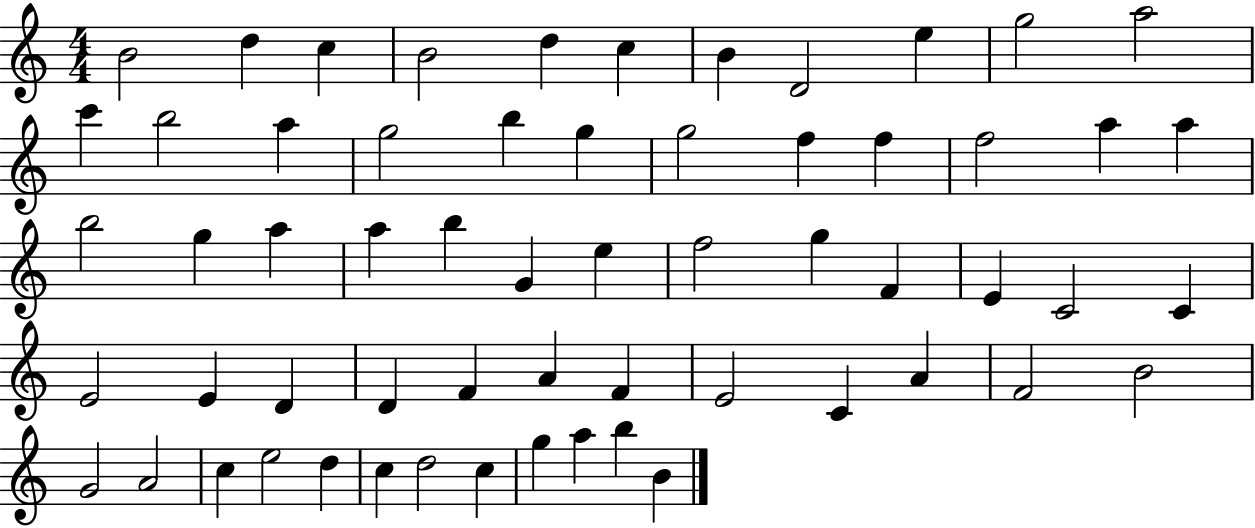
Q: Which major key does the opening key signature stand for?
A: C major